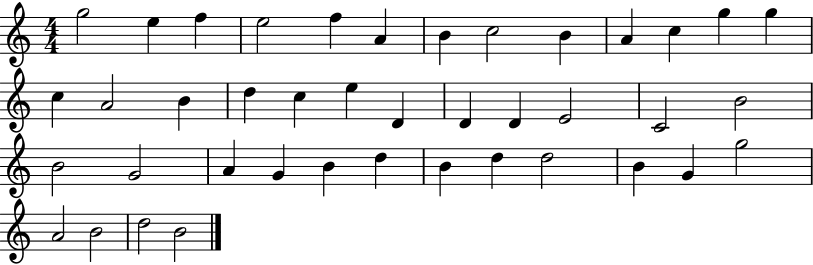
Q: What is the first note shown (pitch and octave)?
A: G5